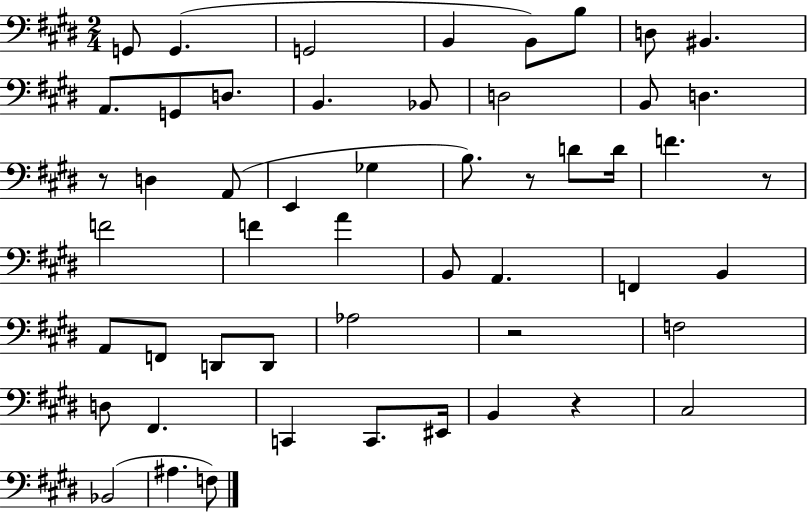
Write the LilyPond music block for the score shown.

{
  \clef bass
  \numericTimeSignature
  \time 2/4
  \key e \major
  g,8 g,4.( | g,2 | b,4 b,8) b8 | d8 bis,4. | \break a,8. g,8 d8. | b,4. bes,8 | d2 | b,8 d4. | \break r8 d4 a,8( | e,4 ges4 | b8.) r8 d'8 d'16 | f'4. r8 | \break f'2 | f'4 a'4 | b,8 a,4. | f,4 b,4 | \break a,8 f,8 d,8 d,8 | aes2 | r2 | f2 | \break d8 fis,4. | c,4 c,8. eis,16 | b,4 r4 | cis2 | \break bes,2( | ais4. f8) | \bar "|."
}